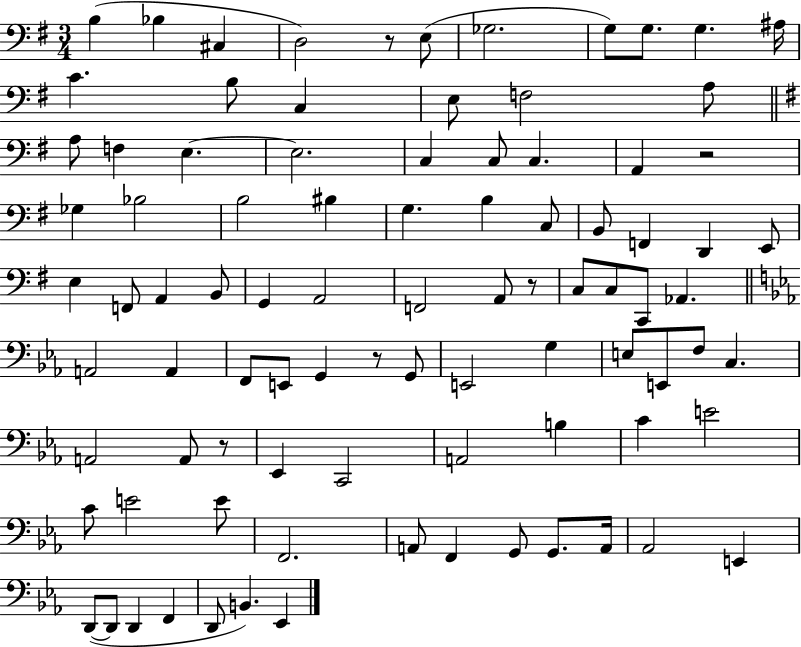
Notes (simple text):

B3/q Bb3/q C#3/q D3/h R/e E3/e Gb3/h. G3/e G3/e. G3/q. A#3/s C4/q. B3/e C3/q E3/e F3/h A3/e A3/e F3/q E3/q. E3/h. C3/q C3/e C3/q. A2/q R/h Gb3/q Bb3/h B3/h B#3/q G3/q. B3/q C3/e B2/e F2/q D2/q E2/e E3/q F2/e A2/q B2/e G2/q A2/h F2/h A2/e R/e C3/e C3/e C2/e Ab2/q. A2/h A2/q F2/e E2/e G2/q R/e G2/e E2/h G3/q E3/e E2/e F3/e C3/q. A2/h A2/e R/e Eb2/q C2/h A2/h B3/q C4/q E4/h C4/e E4/h E4/e F2/h. A2/e F2/q G2/e G2/e. A2/s Ab2/h E2/q D2/e D2/e D2/q F2/q D2/e B2/q. Eb2/q